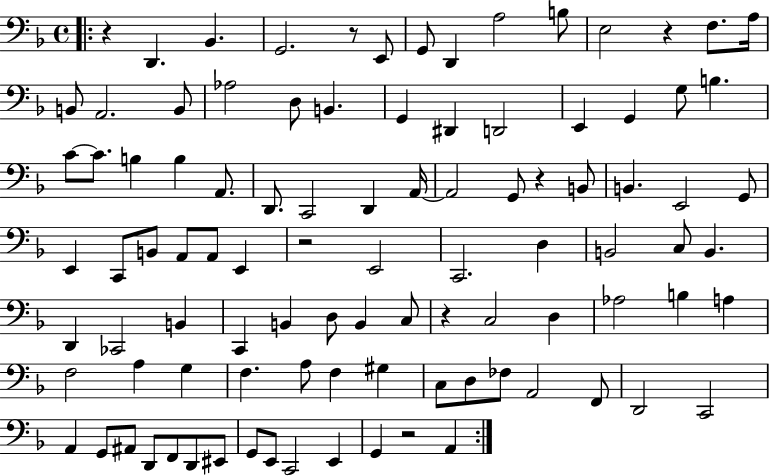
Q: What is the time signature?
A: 4/4